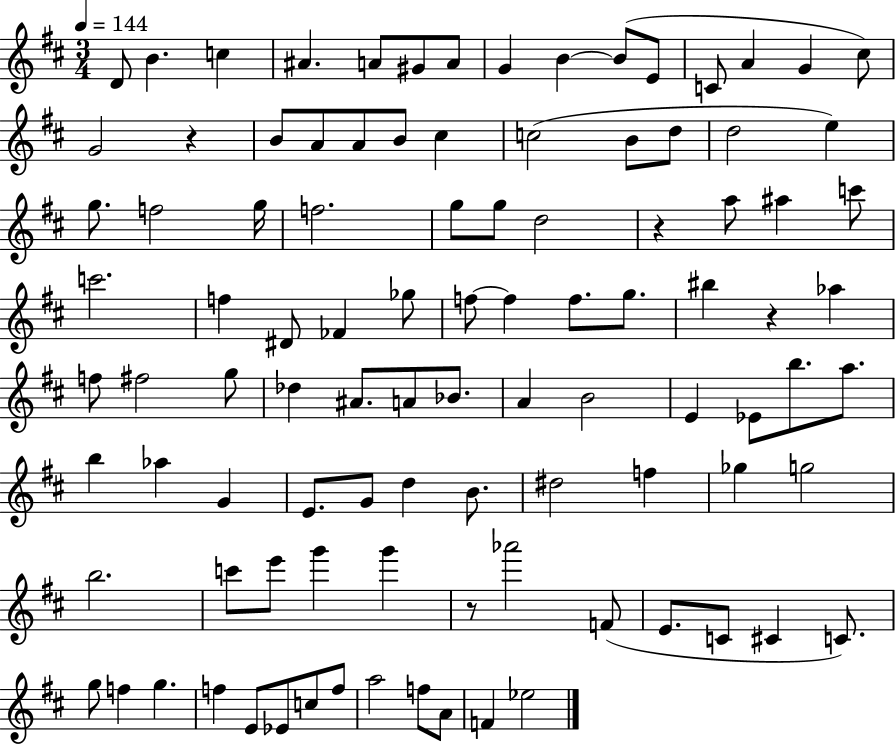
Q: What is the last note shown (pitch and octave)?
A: Eb5